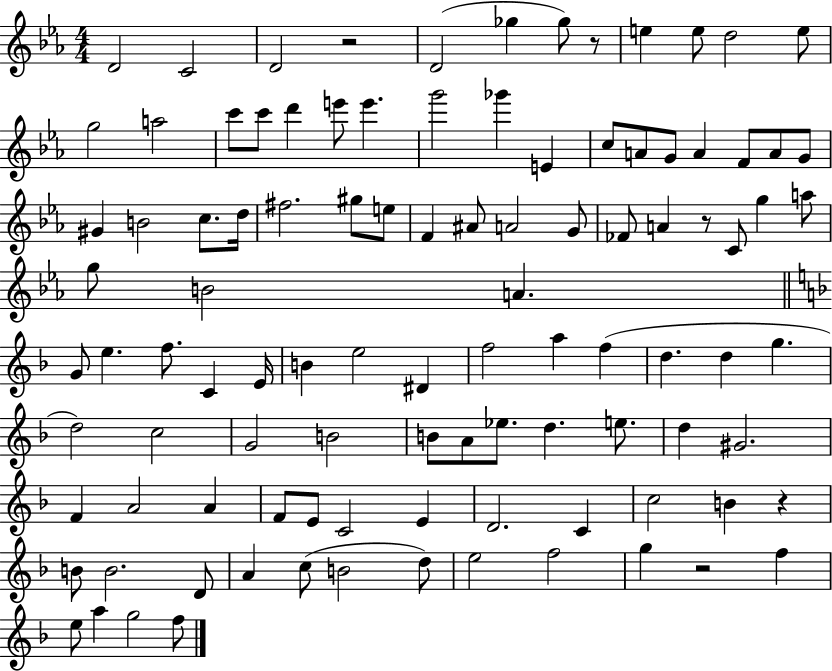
D4/h C4/h D4/h R/h D4/h Gb5/q Gb5/e R/e E5/q E5/e D5/h E5/e G5/h A5/h C6/e C6/e D6/q E6/e E6/q. G6/h Gb6/q E4/q C5/e A4/e G4/e A4/q F4/e A4/e G4/e G#4/q B4/h C5/e. D5/s F#5/h. G#5/e E5/e F4/q A#4/e A4/h G4/e Fb4/e A4/q R/e C4/e G5/q A5/e G5/e B4/h A4/q. G4/e E5/q. F5/e. C4/q E4/s B4/q E5/h D#4/q F5/h A5/q F5/q D5/q. D5/q G5/q. D5/h C5/h G4/h B4/h B4/e A4/e Eb5/e. D5/q. E5/e. D5/q G#4/h. F4/q A4/h A4/q F4/e E4/e C4/h E4/q D4/h. C4/q C5/h B4/q R/q B4/e B4/h. D4/e A4/q C5/e B4/h D5/e E5/h F5/h G5/q R/h F5/q E5/e A5/q G5/h F5/e